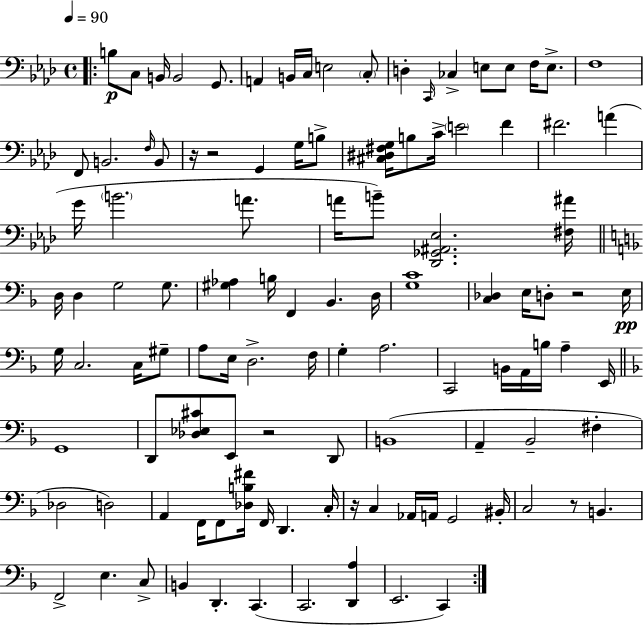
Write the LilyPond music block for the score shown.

{
  \clef bass
  \time 4/4
  \defaultTimeSignature
  \key aes \major
  \tempo 4 = 90
  \repeat volta 2 { \bar ".|:" b8\p c8 b,16 b,2 g,8. | a,4 b,16 c16 e2 \parenthesize c8-. | d4-. \grace { c,16 } ces4-> e8 e8 f16 e8.-> | f1 | \break f,8 b,2. \grace { f16 } b,8 | r16 r2 g,4 g16 b8-> | <cis dis fis g>16 b8 c'16-> \parenthesize e'2 f'4 | fis'2. a'4( | \break g'16 \parenthesize b'2. a'8. | a'16 b'8--) <des, ges, ais, ees>2. <fis ais'>16 | \bar "||" \break \key f \major d16 d4 g2 g8. | <gis aes>4 b16 f,4 bes,4. d16 | <g c'>1 | <c des>4 e16 d8-. r2 e16\pp | \break g16 c2. c16 gis8-- | a8 e16 d2.-> f16 | g4-. a2. | c,2 b,16 a,16 b16 a4-- e,16 | \break \bar "||" \break \key d \minor g,1 | d,8 <des ees cis'>8 e,8 r2 d,8 | b,1( | a,4-- bes,2-- fis4-. | \break des2 d2) | a,4 f,16 f,8 <des b fis'>16 f,16 d,4. c16-. | r16 c4 aes,16 a,16 g,2 bis,16-. | c2 r8 b,4. | \break f,2-> e4. c8-> | b,4 d,4.-. c,4.( | c,2. <d, a>4 | e,2. c,4) | \break }
}